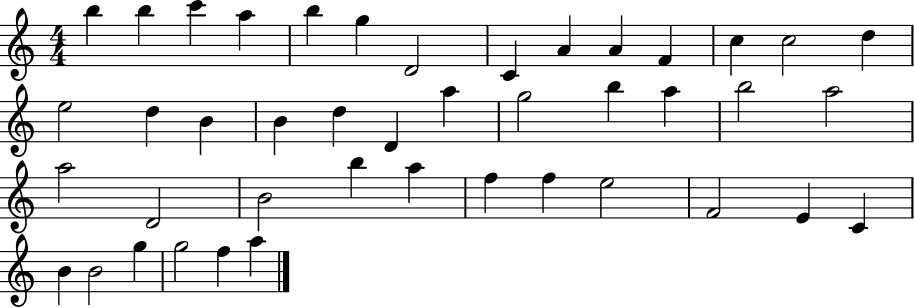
B5/q B5/q C6/q A5/q B5/q G5/q D4/h C4/q A4/q A4/q F4/q C5/q C5/h D5/q E5/h D5/q B4/q B4/q D5/q D4/q A5/q G5/h B5/q A5/q B5/h A5/h A5/h D4/h B4/h B5/q A5/q F5/q F5/q E5/h F4/h E4/q C4/q B4/q B4/h G5/q G5/h F5/q A5/q